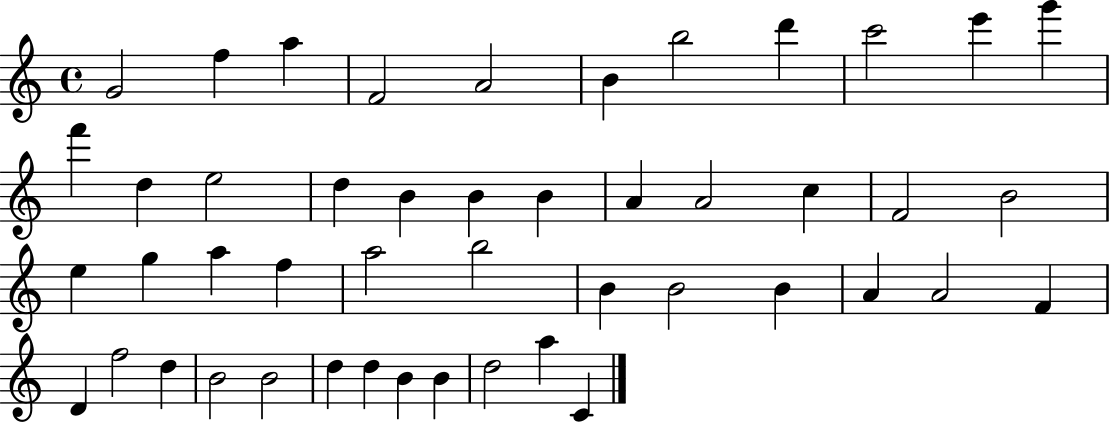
X:1
T:
M:C
L:1/8
K:C
G4 f2 a2 | F4 A4 | B2 b4 d'2 | c'4 e'2 g'2 |
f'2 d2 e4 | d2 B2 B2 B2 | A2 A4 c2 | F4 B4 |
e2 g2 a2 f2 | a4 b4 | B2 B4 B2 | A2 A4 F2 |
D2 f4 d2 | B4 B4 | d2 d2 B2 B2 | d4 a2 C2 |]